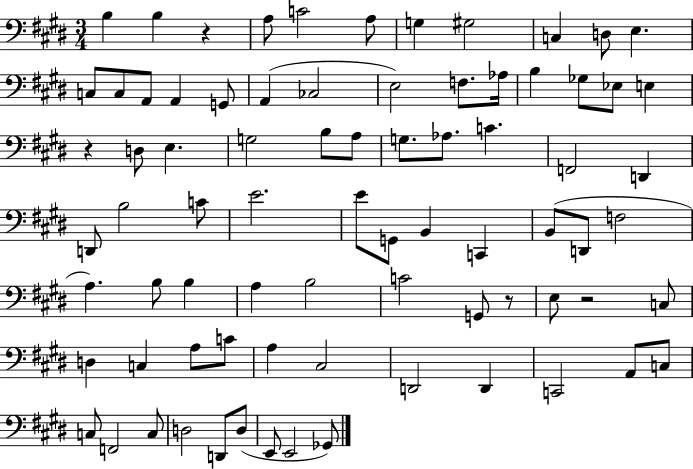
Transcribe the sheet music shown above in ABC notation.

X:1
T:
M:3/4
L:1/8
K:E clef=bass
B,2 B,2 z2 | A, =C4 A, | =G,2 ^G,4 | =C,2 =D, E,3 |
=C, =C, A,, A,,2 =G,, | (A,,2 _C,4 | E,4) =F,3/2 _A,/2 | B,2 _G, _E, =E,2 |
z2 =D, E,3 | =G,4 B, A, | =G,3/2 _A,3/2 =C3 | =F,,4 =D,,2 |
=D,, B,4 =C | E6 | E =G,, B,,2 =C,,2 | (B,, =D,, =F,4 |
A,3) B, B,2 | A,2 B,4 | =C4 =G,, z | E, z4 =C, |
=D,2 =C,2 A, =C | A,2 C,4 | =D,,4 =D,,2 | =C,,4 A,, =C, |
=C, =F,,4 =C, | =D,4 =D,, (=D, | E,, E,,4 _G,,) |]